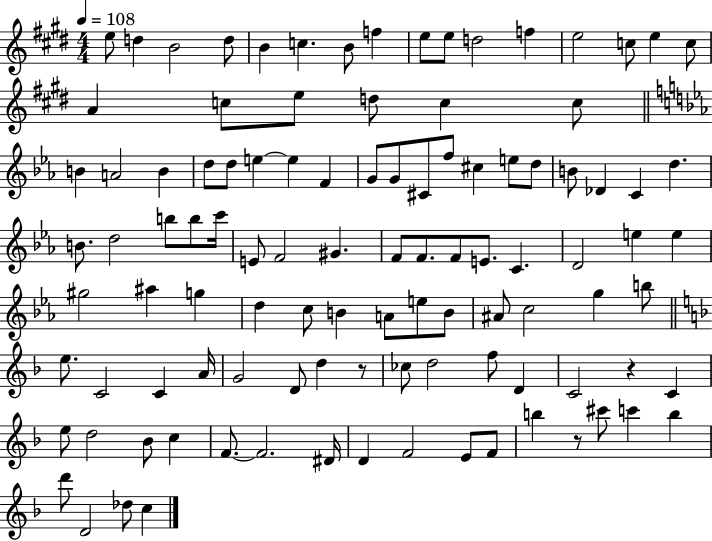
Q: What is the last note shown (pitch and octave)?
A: C5